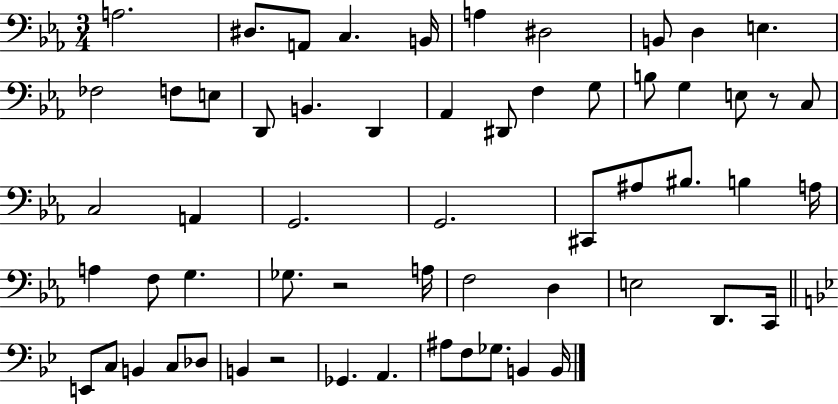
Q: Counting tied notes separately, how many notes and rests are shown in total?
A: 59